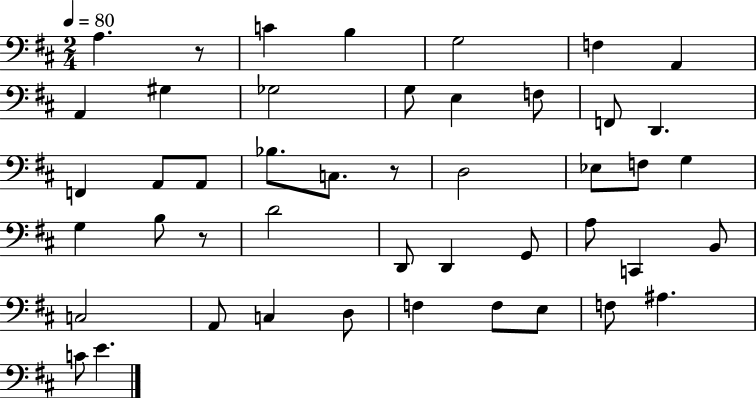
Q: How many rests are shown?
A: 3